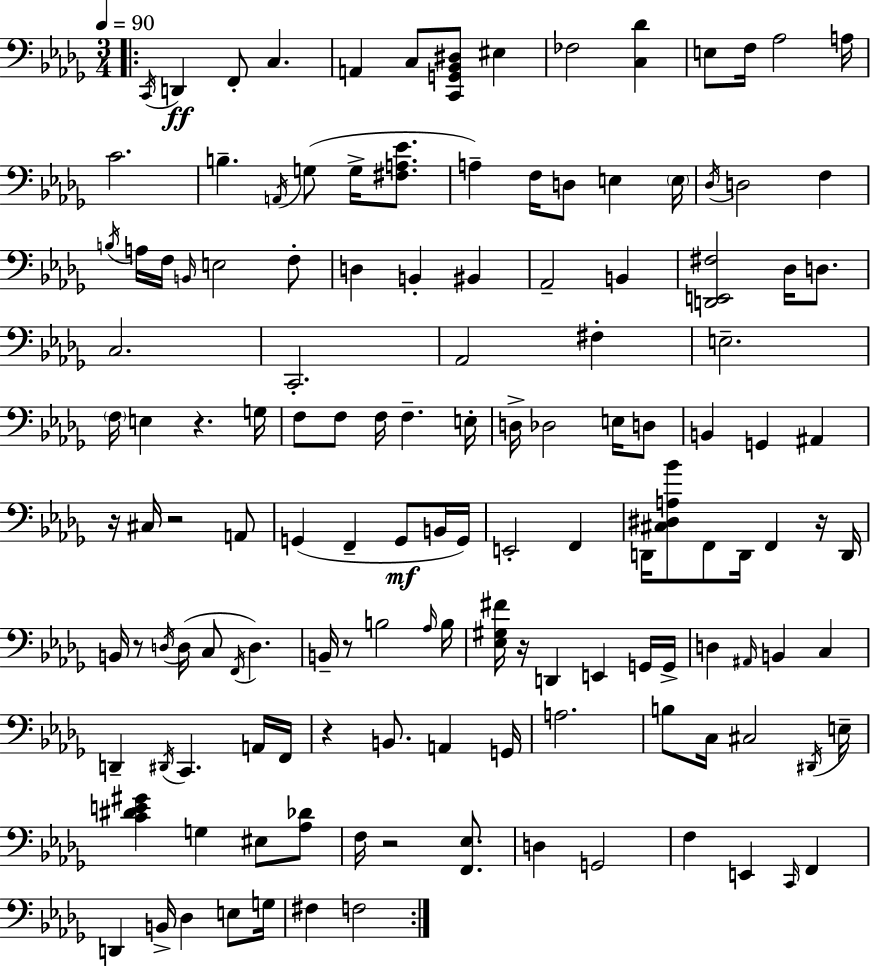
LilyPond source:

{
  \clef bass
  \numericTimeSignature
  \time 3/4
  \key bes \minor
  \tempo 4 = 90
  \repeat volta 2 { \bar ".|:" \acciaccatura { c,16 }\ff d,4 f,8-. c4. | a,4 c8 <c, g, bes, dis>8 eis4 | fes2 <c des'>4 | e8 f16 aes2 a16 | \break c'2. | b4.-- \acciaccatura { a,16 } g8( g16-> <fis a ees'>8. | a4--) f16 d8 e4 \parenthesize e16 | \acciaccatura { des16 } d2 f4 | \break \acciaccatura { b16 } a16 f16 \grace { b,16 } e2 f8-. | d4 b,4-. bis,4 | aes,2-- b,4 | <d, e, fis>2 des16 d8. | \break c2. | c,2.-. | aes,2 fis4-. | e2.-- | \break \parenthesize f16 e4 r4. g16 | f8 f8 f16 f4.-- e16-. | d16-> des2 e16 d8 | b,4 g,4 ais,4 | \break r16 cis16 r2 a,8 | g,4( f,4-- g,8\mf b,16 g,16) | e,2-. f,4 | d,16 <cis dis a bes'>8 f,8 d,16 f,4 r16 d,16 | \break b,16 r8 \acciaccatura { d16 }( d16 c8 \acciaccatura { f,16 }) d4. | b,16-- r8 b2 \grace { aes16 } b16 | <ees gis fis'>16 r16 d,4 e,4 g,16 g,16-> | d4 \grace { ais,16 } b,4 c4 | \break d,4-- \acciaccatura { dis,16 } c,4. a,16 f,16 | r4 b,8. a,4 g,16 | a2. | b8 c16 cis2 \acciaccatura { dis,16 } e16-- | \break <c' dis' e' gis'>4 g4 eis8 <aes des'>8 | f16 r2 <f, ees>8. | d4 g,2 | f4 e,4 \grace { c,16 } f,4 | \break d,4 b,16-> des4 e8 g16 | fis4 f2 | }
}